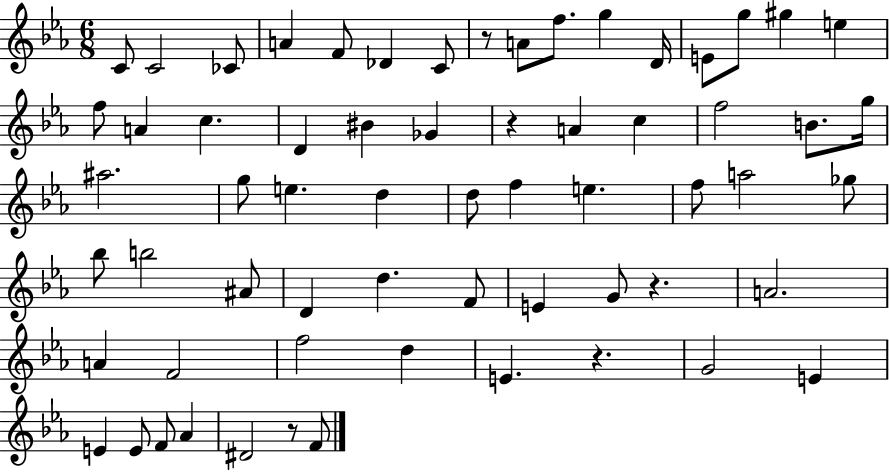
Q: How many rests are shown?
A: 5